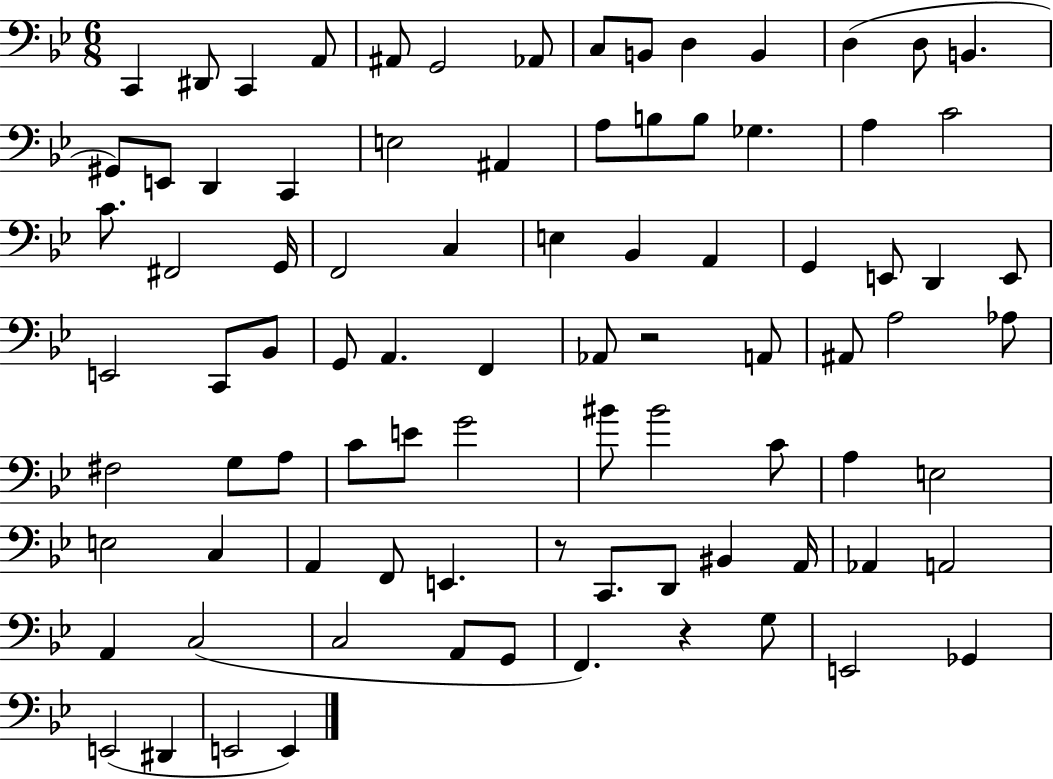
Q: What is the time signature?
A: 6/8